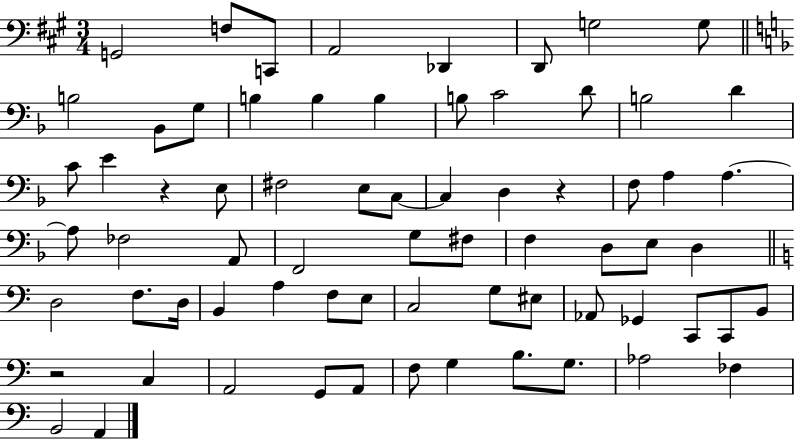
{
  \clef bass
  \numericTimeSignature
  \time 3/4
  \key a \major
  g,2 f8 c,8 | a,2 des,4 | d,8 g2 g8 | \bar "||" \break \key f \major b2 bes,8 g8 | b4 b4 b4 | b8 c'2 d'8 | b2 d'4 | \break c'8 e'4 r4 e8 | fis2 e8 c8~ | c4 d4 r4 | f8 a4 a4.~ | \break a8 fes2 a,8 | f,2 g8 fis8 | f4 d8 e8 d4 | \bar "||" \break \key a \minor d2 f8. d16 | b,4 a4 f8 e8 | c2 g8 eis8 | aes,8 ges,4 c,8 c,8 b,8 | \break r2 c4 | a,2 g,8 a,8 | f8 g4 b8. g8. | aes2 fes4 | \break b,2 a,4 | \bar "|."
}